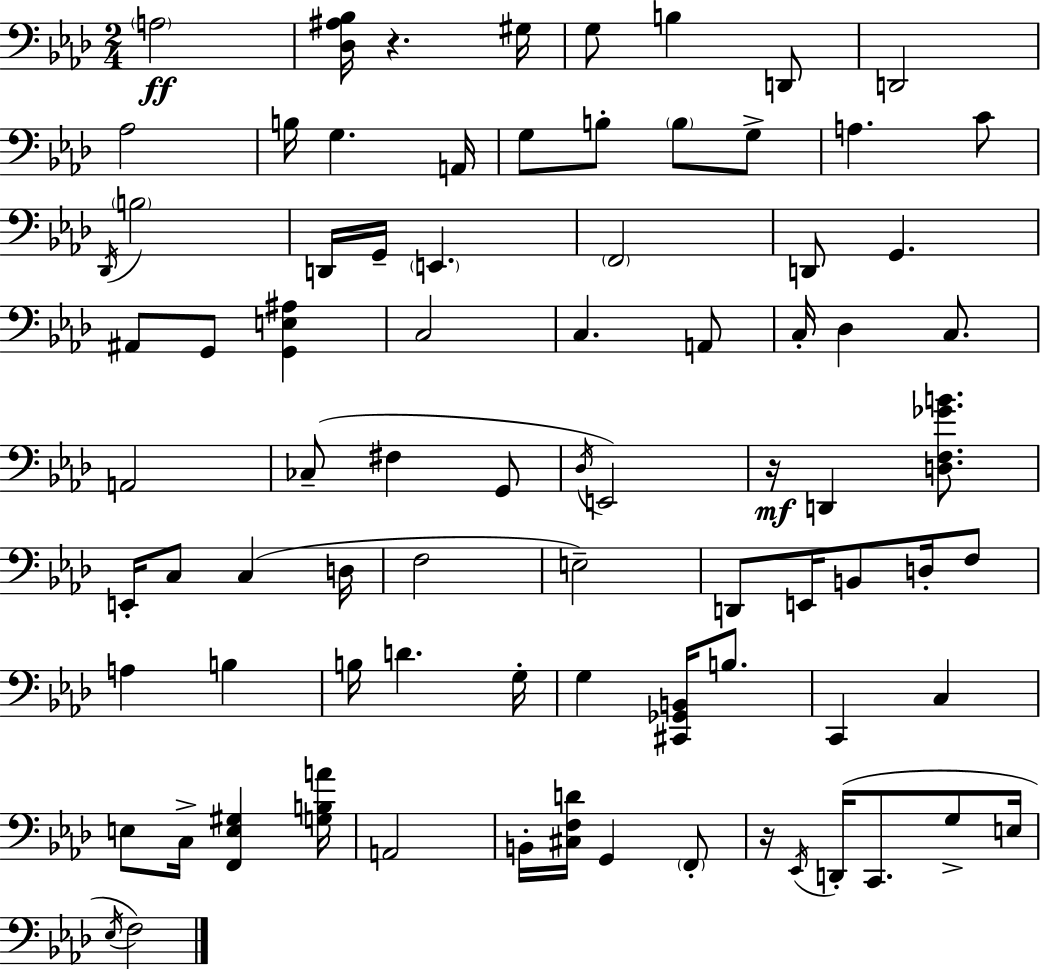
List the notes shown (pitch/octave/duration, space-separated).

A3/h [Db3,A#3,Bb3]/s R/q. G#3/s G3/e B3/q D2/e D2/h Ab3/h B3/s G3/q. A2/s G3/e B3/e B3/e G3/e A3/q. C4/e {Db2/s} B3/h D2/s G2/s E2/q. F2/h D2/e G2/q. A#2/e G2/e [G2,E3,A#3]/q C3/h C3/q. A2/e C3/s Db3/q C3/e. A2/h Cb3/e F#3/q G2/e {Db3/s} E2/h R/s D2/q [D3,F3,Gb4,B4]/e. E2/s C3/e C3/q D3/s F3/h E3/h D2/e E2/s B2/e D3/s F3/e A3/q B3/q B3/s D4/q. G3/s G3/q [C#2,Gb2,B2]/s B3/e. C2/q C3/q E3/e C3/s [F2,E3,G#3]/q [G3,B3,A4]/s A2/h B2/s [C#3,F3,D4]/s G2/q F2/e R/s {Eb2/s} D2/s C2/e. G3/e E3/s {Eb3/s} F3/h